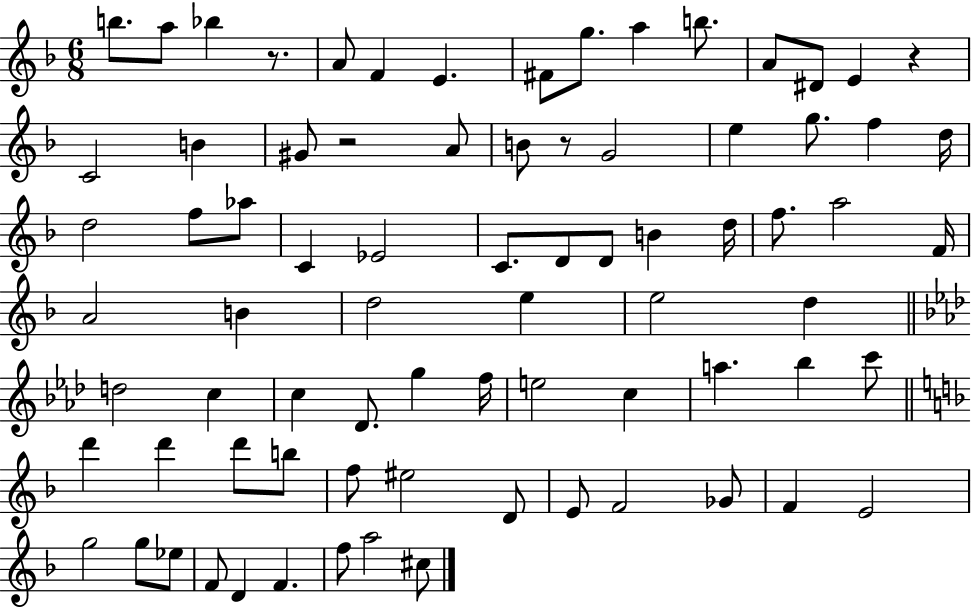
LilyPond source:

{
  \clef treble
  \numericTimeSignature
  \time 6/8
  \key f \major
  b''8. a''8 bes''4 r8. | a'8 f'4 e'4. | fis'8 g''8. a''4 b''8. | a'8 dis'8 e'4 r4 | \break c'2 b'4 | gis'8 r2 a'8 | b'8 r8 g'2 | e''4 g''8. f''4 d''16 | \break d''2 f''8 aes''8 | c'4 ees'2 | c'8. d'8 d'8 b'4 d''16 | f''8. a''2 f'16 | \break a'2 b'4 | d''2 e''4 | e''2 d''4 | \bar "||" \break \key aes \major d''2 c''4 | c''4 des'8. g''4 f''16 | e''2 c''4 | a''4. bes''4 c'''8 | \break \bar "||" \break \key f \major d'''4 d'''4 d'''8 b''8 | f''8 eis''2 d'8 | e'8 f'2 ges'8 | f'4 e'2 | \break g''2 g''8 ees''8 | f'8 d'4 f'4. | f''8 a''2 cis''8 | \bar "|."
}